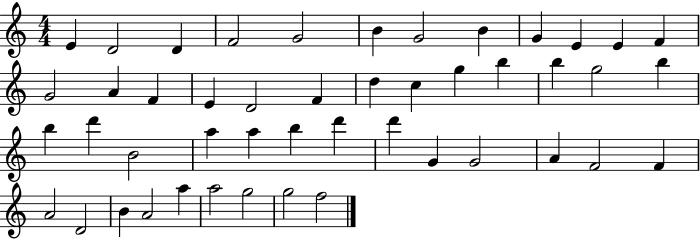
{
  \clef treble
  \numericTimeSignature
  \time 4/4
  \key c \major
  e'4 d'2 d'4 | f'2 g'2 | b'4 g'2 b'4 | g'4 e'4 e'4 f'4 | \break g'2 a'4 f'4 | e'4 d'2 f'4 | d''4 c''4 g''4 b''4 | b''4 g''2 b''4 | \break b''4 d'''4 b'2 | a''4 a''4 b''4 d'''4 | d'''4 g'4 g'2 | a'4 f'2 f'4 | \break a'2 d'2 | b'4 a'2 a''4 | a''2 g''2 | g''2 f''2 | \break \bar "|."
}